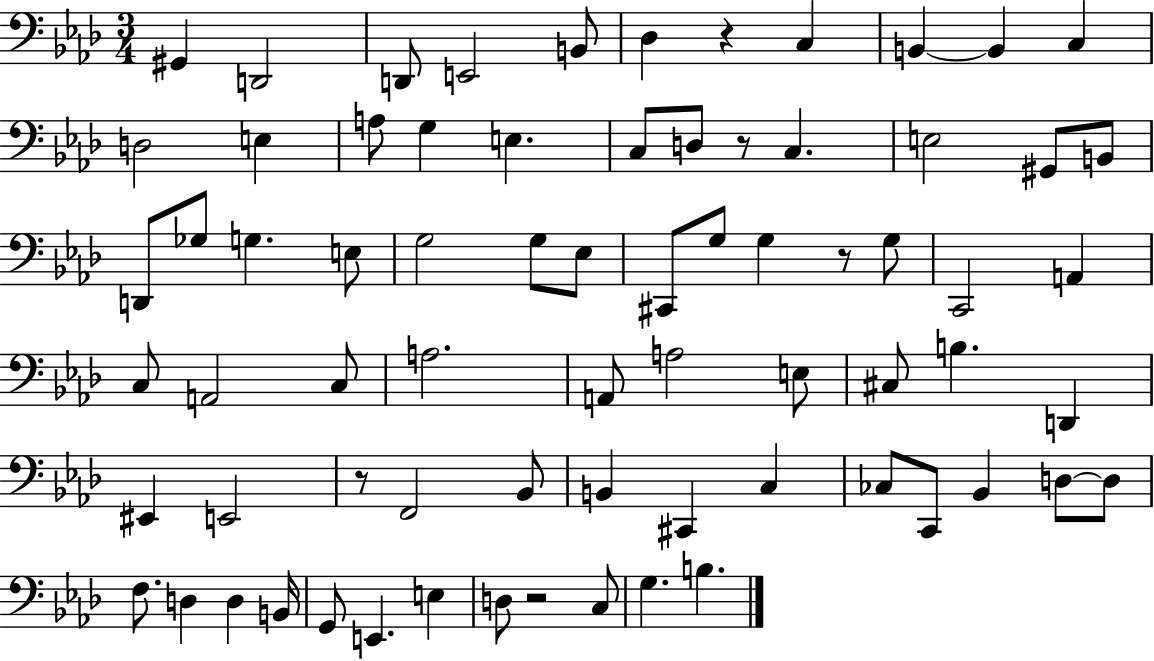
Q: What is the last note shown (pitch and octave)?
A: B3